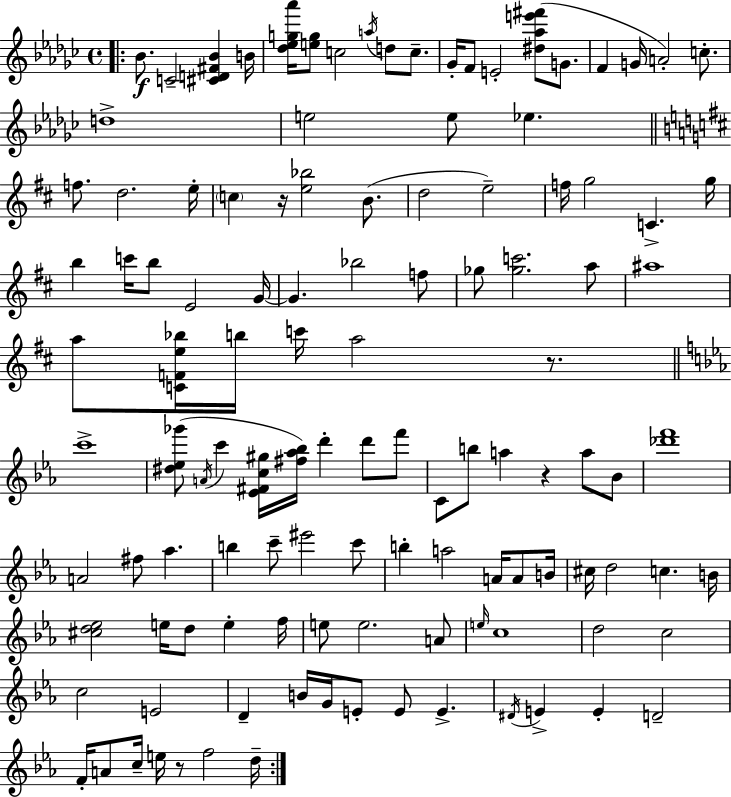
X:1
T:
M:C
L:1/8
K:Ebm
|: !f!B3/2 !tenuto!=C4 [^C=D^FB]2 =B/2 | [de=ga']/2 [=e=g] =c4 {/=a/2} =d !tenuto!=c3/2 | .G/2 F .=E4 ([^da=e'^f'] =G3/2 | F2 =G/2 .=A4) .=c3/2 |
!accent!=d8 | =e4 =e _e3 ||
K:Bm
=f3/2 d6 .e/2 | =c2 z/2 [e_b]4 (=B3/2 | d4 !tenuto!e4) | =f/2 g4 !accent!=C3 g/2 |
b2 =c'/2 b E4 G/2- | G3 _b4 =f | _g [_g=c']6 a | ^a8 |
a [=C=Fe_b]/2 =b/2 =c'/2 a4 z3/2 ||
K:Eb
!accent!c'8 | ([^de_g'] {/=A/2} c'2 [E^Fc^g]/2 [^f_ab]/2) .=d'2 =d' =f' | C =b =a2 z2 =a _B | [_d'f']8 |
=A4 ^f _a3 | =b2 !tenuto!c' ^e'4 c' | .=b2 =a4 =A/2 =A =B/2 | ^c/2 d4 =c3 =B/2 |
[^cde]4 =e/2 d .=e2 f/2 | =e =e6 =A | {=e/2} c8 | d4 c4 |
c4 =E4 | !tenuto!D2 =B/2 G/2 .=E =E !accent!=E3 | {/^D/2} !accent!=E2 .=E2 !tenuto!=D4 | .F/2 =A !tenuto!c/2 =e/2 z f4 !tenuto!d/2 :|